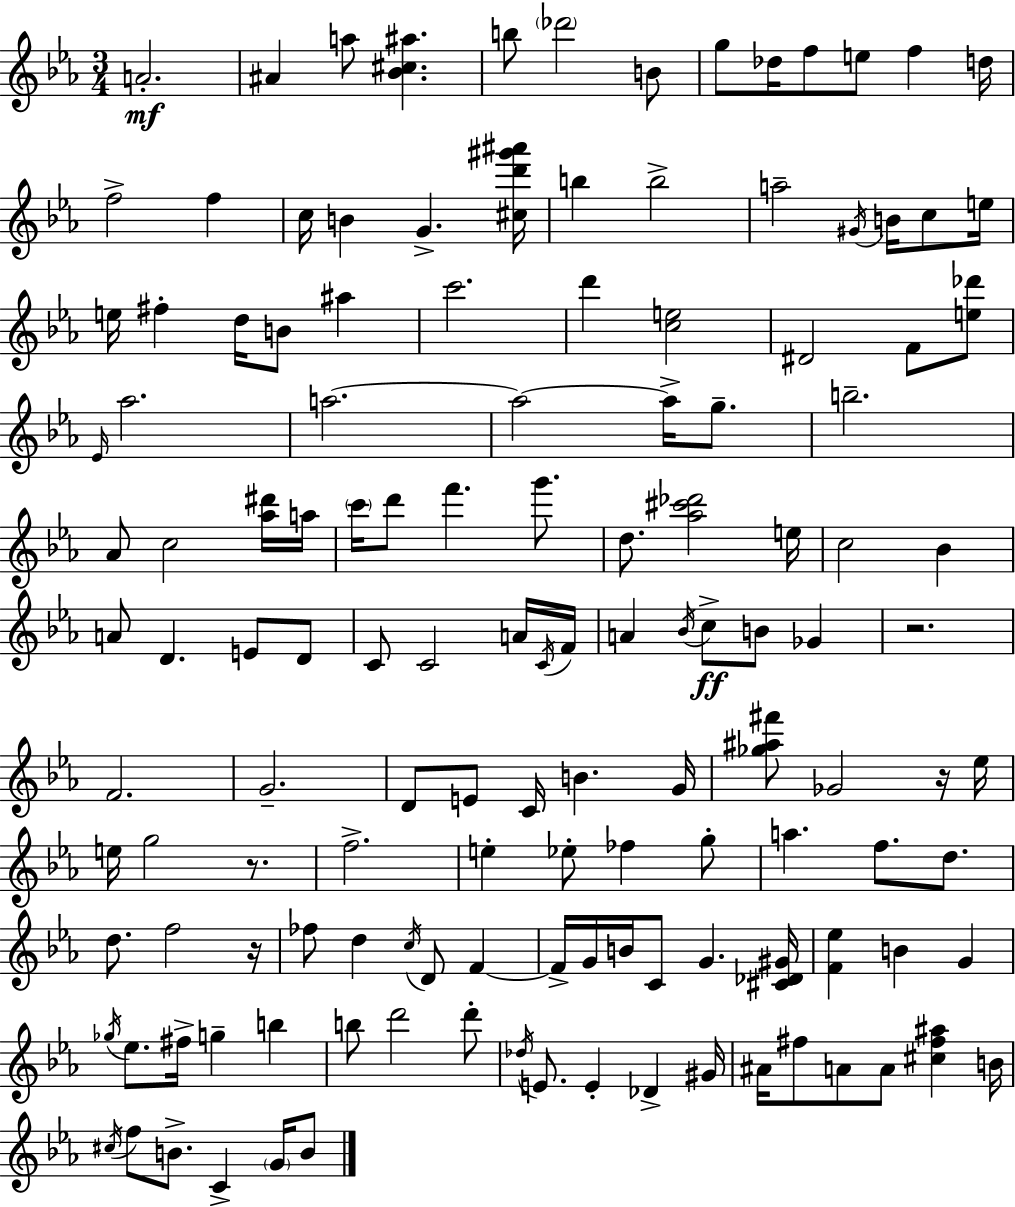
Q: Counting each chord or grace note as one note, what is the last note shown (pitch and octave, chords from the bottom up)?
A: B4